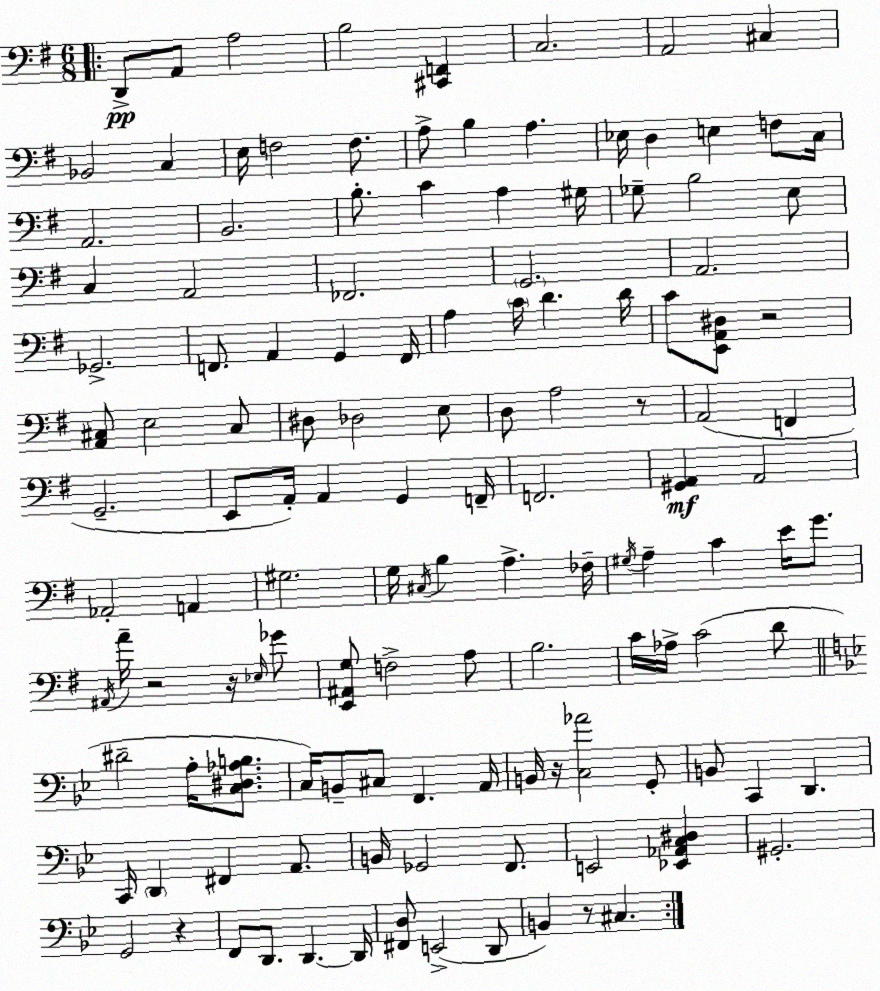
X:1
T:
M:6/8
L:1/8
K:G clef=bass
|: !pp!!accent!D,, A,, A,4 | B,4 [^C,,=F,,]2 | C,6 | A,,4 ^C,2 |
_B,,4 C,2 | E,/2 =F,4 =F,3/2 | !accent!A, B,2 A,3 | _E,/2 D,2 =E,2 =F, C,/2 |
A,,6 | B,,6 | .B,3/2 C2 A,2 ^G,/2 | !tenuto!_G, B,4 E, |
C,2 A,,4 | _F,,6 | G,,6 | A,,6 |
!accent!_G,,6 | =F,,3/2 A,,2 G,,2 =F,,/2 | A,2 C/2 D3 D/2 | C [E,,A,,^D,] z4 |
[A,,^C,] E,4 ^C, | ^D, _D,4 E, | D, A,4 z | (A,,4 =F,,2 |
!tenuto!G,,6 | E,, .A,,/2) A,,2 G,,2 !tenuto!=F,,/2 | =F,,6 | !mf![^G,,A,,]2 A,,4 |
._A,,4 =A,,2 | ^G,6 | G,/2 {/^C,/2} B,2 !accent!A,3 !tenuto!_F,/2 | {/^G,/2} !tenuto!A,2 C2 E/2 =G3/2 |
{/^A,,/2} !tenuto!=A/2 z4 z/2 {_E,/2} _G | [E,,^A,,G,] !accent!=F,4 =A, | B,6 | C/2 !accent!_A,/2 (C4 D ||
K:Bb clef=bass
!tenuto!^D4 .A,/2 [C,^D,_A,=B,]3/2 | C,/2) !tenuto!=B,, ^C, F,,3 A,,/2 | =B,,/2 z/2 [C,_A]4 .G,, | =B,, C,,2 D,,3 |
C,,/2 D,,2 ^F,,2 A,,3/2 | =B,,/2 _G,,4 F,,3/2 | =E,,4 [_E,,_A,,C,^D,]2 | .^G,,6 |
G,,4 z2 | F,, D,,3/2 D,,3- D,,/2 | [^F,,D,] (!accent!=E,,4 D,, | =B,,2) z ^C,3 :|